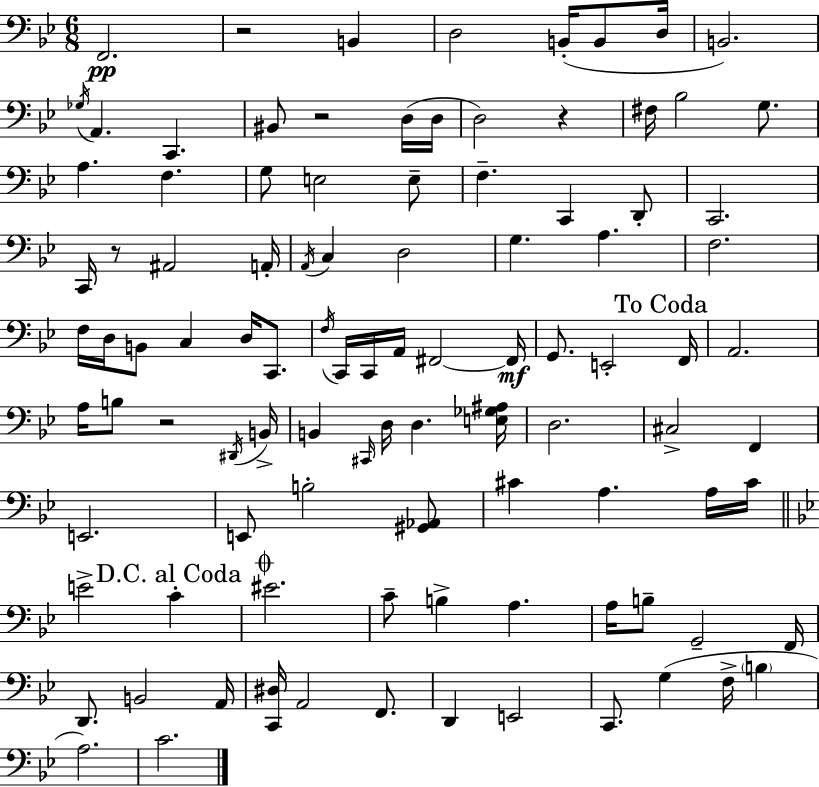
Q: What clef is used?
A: bass